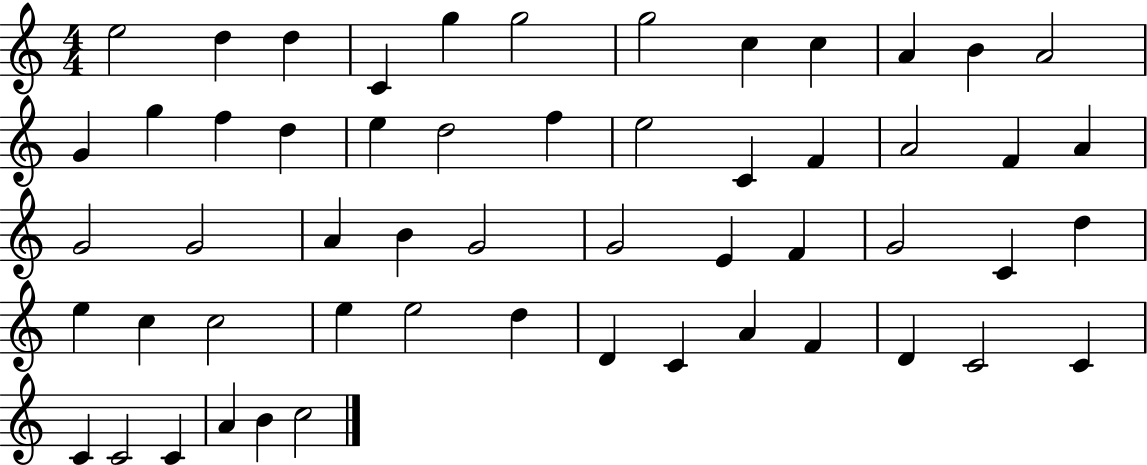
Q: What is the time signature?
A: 4/4